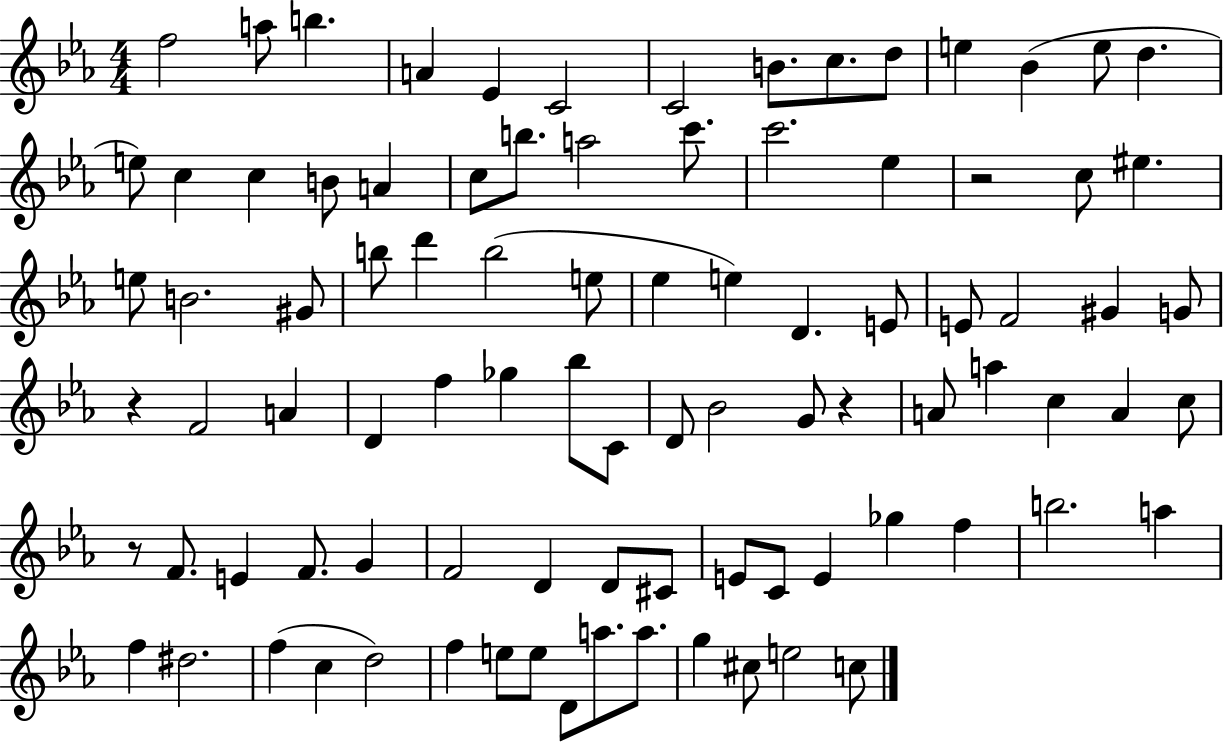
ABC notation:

X:1
T:
M:4/4
L:1/8
K:Eb
f4 =a =b3 | =A2 E2 C4 | C4 =B3/2 c3/2 d | =e2 (B2 =e d3 |
=e) c2 c2 =B =A2 | c =b3/2 =a4 c'3/2 | c'6 e2 | z4 c ^e3 |
=e =B6 ^G | =b d'2 (=b4 =e | e2 =e2) D3 =E | =E F4 ^G2 =G |
z2 F4 =A2 | D2 f2 _g2 b C | D B4 G z2 | =A =a2 c2 =A2 c |
z F3/2 =E2 F3/2 G2 | F4 D2 D ^C | =E C =E2 _g2 f2 | =b6 =a2 |
f2 ^d6 | (f2 c2 d4) | f2 =e =e D =a3/2 =a3/2 | g2 ^c =e4 =c |]